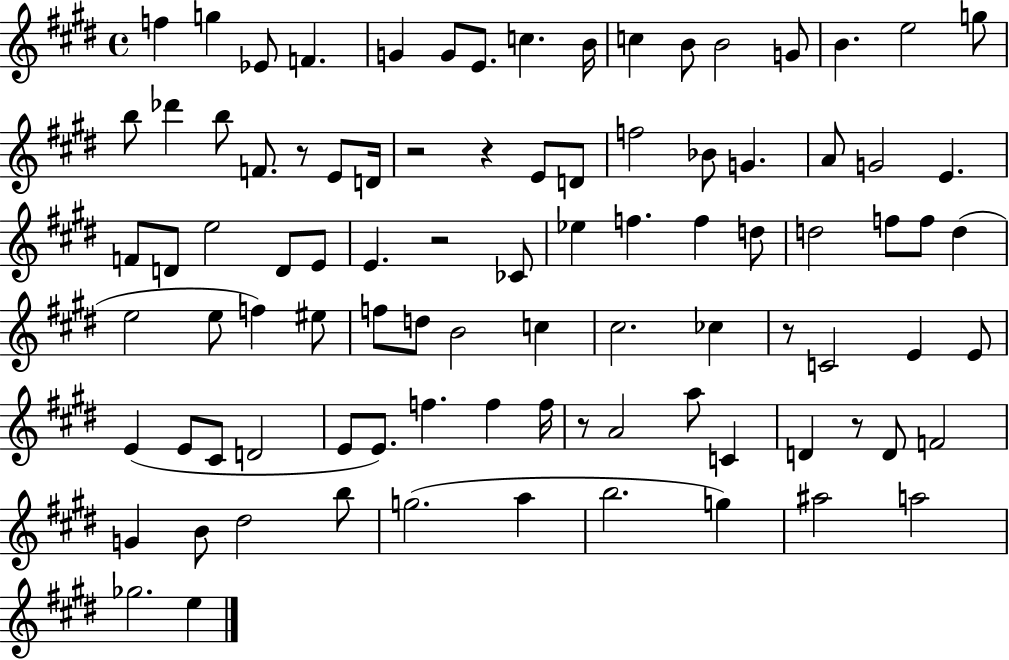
F5/q G5/q Eb4/e F4/q. G4/q G4/e E4/e. C5/q. B4/s C5/q B4/e B4/h G4/e B4/q. E5/h G5/e B5/e Db6/q B5/e F4/e. R/e E4/e D4/s R/h R/q E4/e D4/e F5/h Bb4/e G4/q. A4/e G4/h E4/q. F4/e D4/e E5/h D4/e E4/e E4/q. R/h Cb4/e Eb5/q F5/q. F5/q D5/e D5/h F5/e F5/e D5/q E5/h E5/e F5/q E#5/e F5/e D5/e B4/h C5/q C#5/h. Cb5/q R/e C4/h E4/q E4/e E4/q E4/e C#4/e D4/h E4/e E4/e. F5/q. F5/q F5/s R/e A4/h A5/e C4/q D4/q R/e D4/e F4/h G4/q B4/e D#5/h B5/e G5/h. A5/q B5/h. G5/q A#5/h A5/h Gb5/h. E5/q